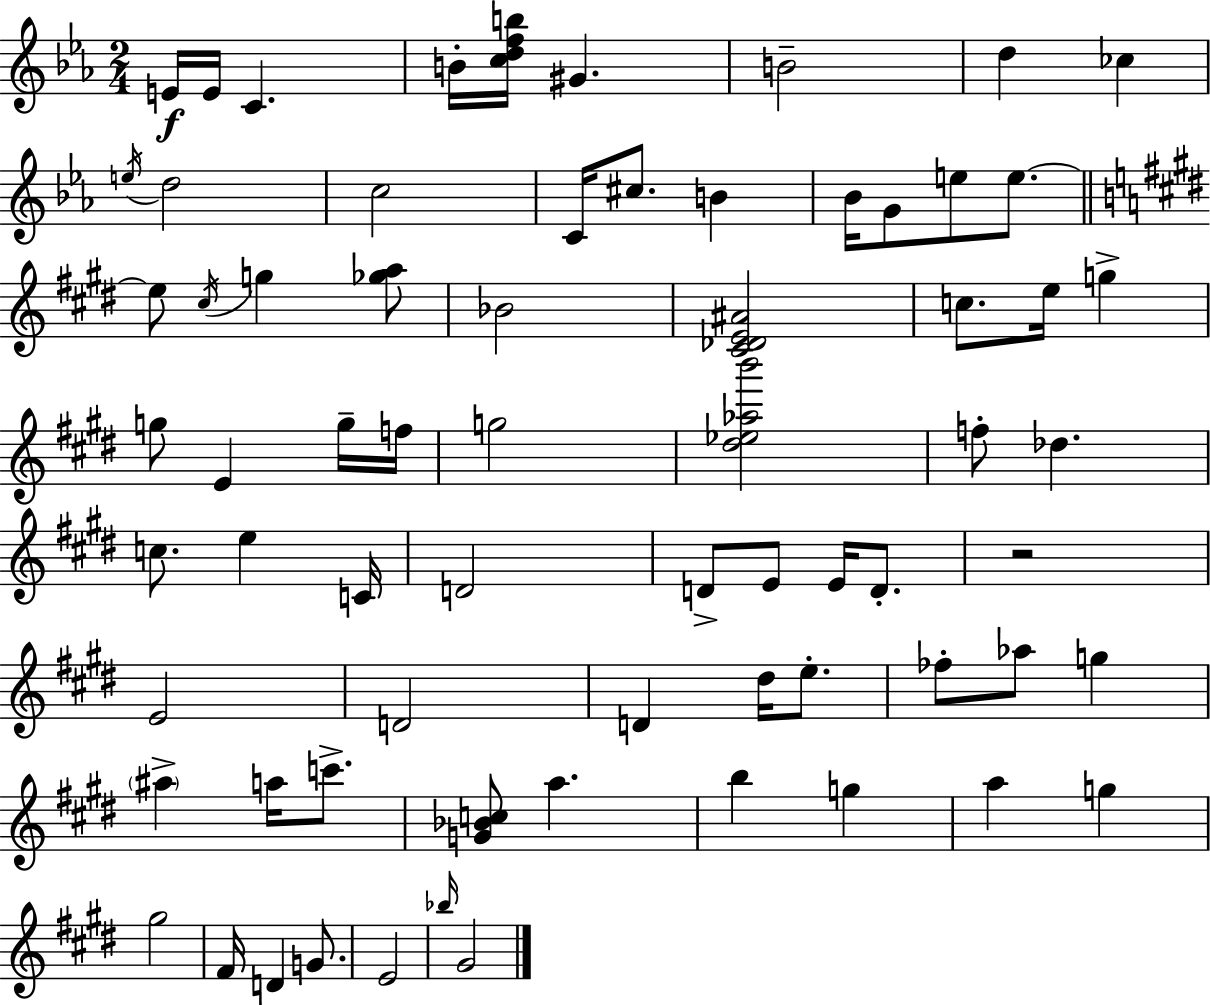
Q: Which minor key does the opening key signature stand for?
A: C minor